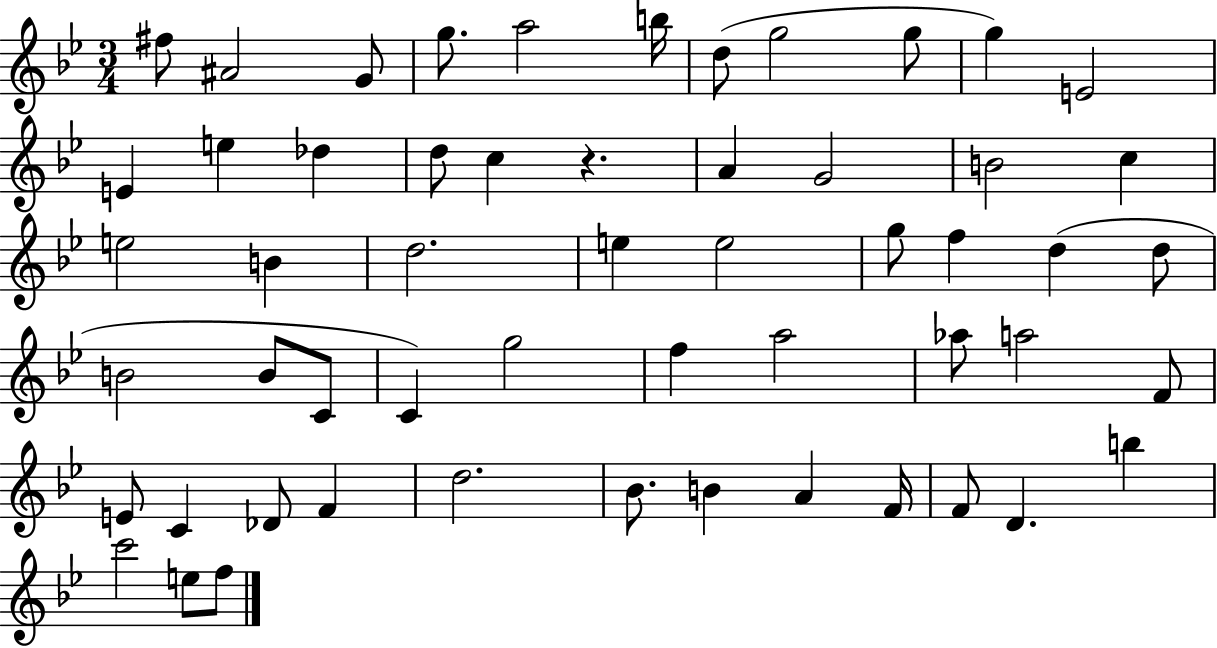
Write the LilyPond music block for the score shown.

{
  \clef treble
  \numericTimeSignature
  \time 3/4
  \key bes \major
  fis''8 ais'2 g'8 | g''8. a''2 b''16 | d''8( g''2 g''8 | g''4) e'2 | \break e'4 e''4 des''4 | d''8 c''4 r4. | a'4 g'2 | b'2 c''4 | \break e''2 b'4 | d''2. | e''4 e''2 | g''8 f''4 d''4( d''8 | \break b'2 b'8 c'8 | c'4) g''2 | f''4 a''2 | aes''8 a''2 f'8 | \break e'8 c'4 des'8 f'4 | d''2. | bes'8. b'4 a'4 f'16 | f'8 d'4. b''4 | \break c'''2 e''8 f''8 | \bar "|."
}